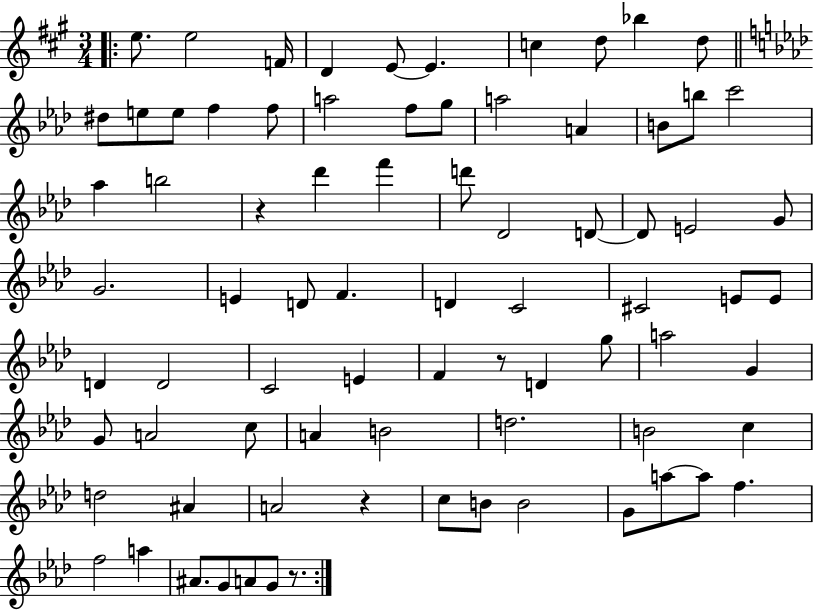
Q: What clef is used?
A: treble